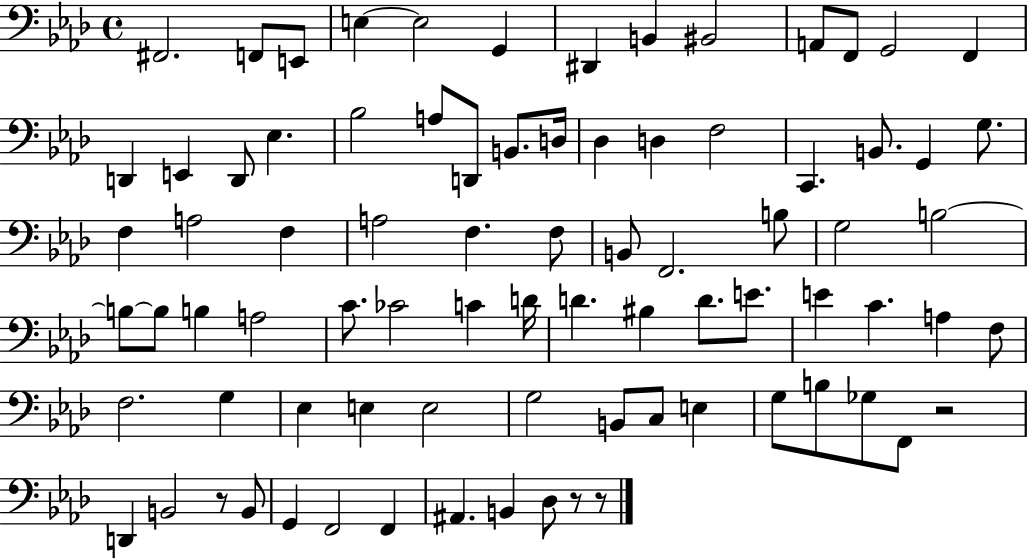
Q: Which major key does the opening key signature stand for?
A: Ab major